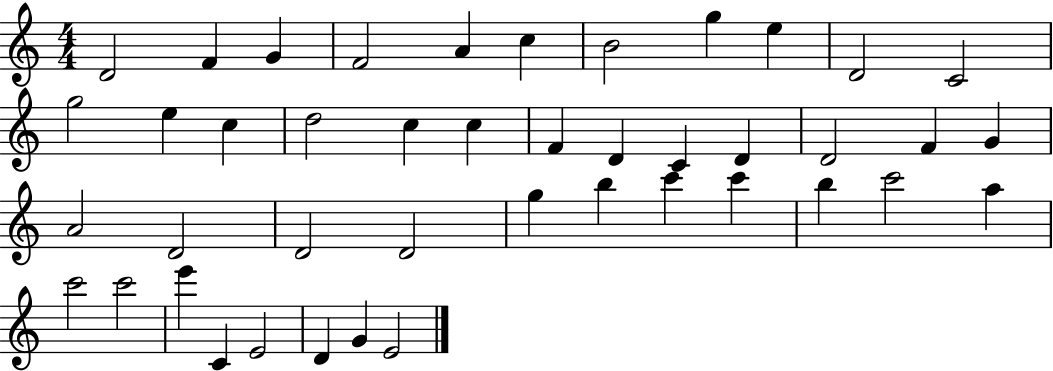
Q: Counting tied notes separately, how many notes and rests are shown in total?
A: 43